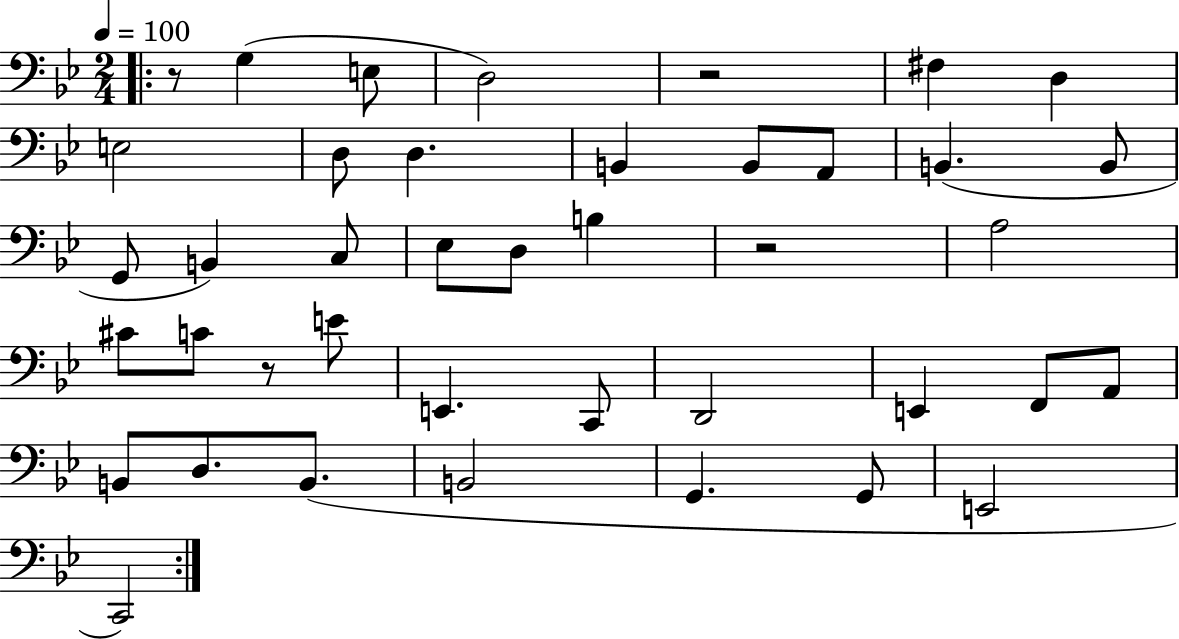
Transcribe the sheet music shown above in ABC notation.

X:1
T:
M:2/4
L:1/8
Q:1/4=100
K:Bb clef=bass
|: z (G,2 =E, | D,4) | z4 | ^F,2 D,2 |
=E,4 | D, D,3 | =B,,2 =B,, A,, | (=B,,3 =B,, |
G,, =B,,2) C, | E, D, =B,2 | z4 | A,4 |
^C =C z =E | =E,,3 C,, | D,,4 | =E,,2 F,, A,, |
=B,, D,3/2 (=B,,3/2 | =B,,4 | G,,3 G,, | =E,,4 |
C,,4) :|